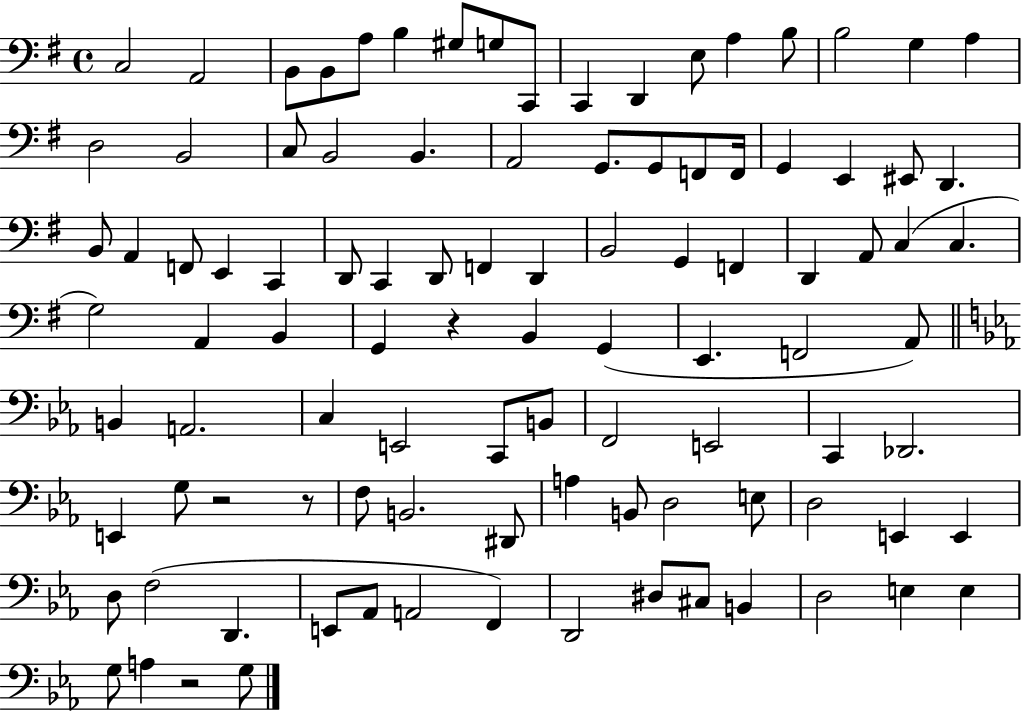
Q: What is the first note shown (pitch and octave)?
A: C3